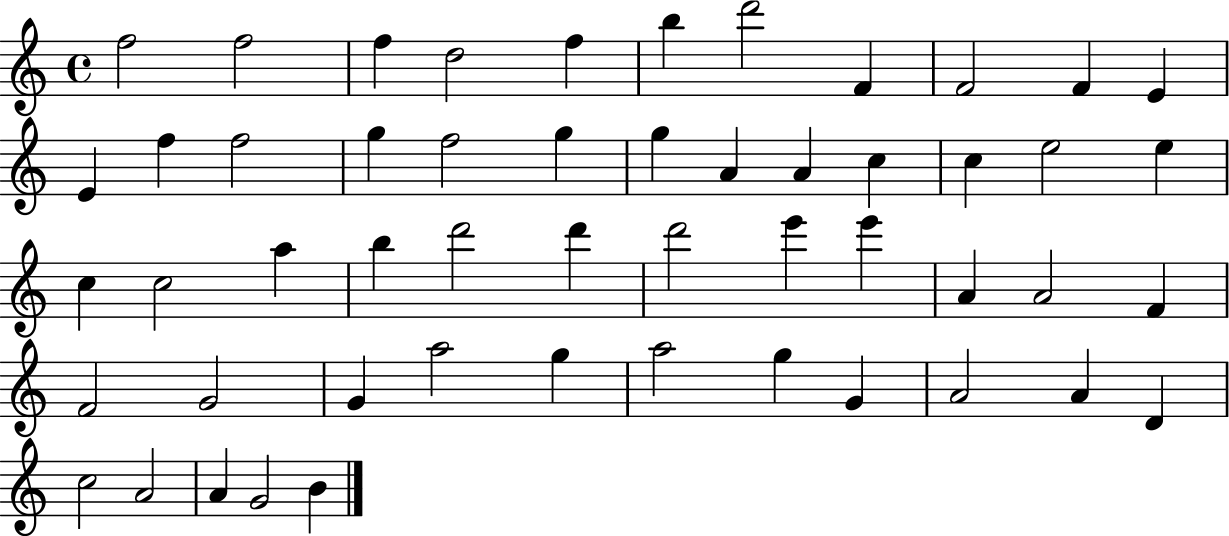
F5/h F5/h F5/q D5/h F5/q B5/q D6/h F4/q F4/h F4/q E4/q E4/q F5/q F5/h G5/q F5/h G5/q G5/q A4/q A4/q C5/q C5/q E5/h E5/q C5/q C5/h A5/q B5/q D6/h D6/q D6/h E6/q E6/q A4/q A4/h F4/q F4/h G4/h G4/q A5/h G5/q A5/h G5/q G4/q A4/h A4/q D4/q C5/h A4/h A4/q G4/h B4/q